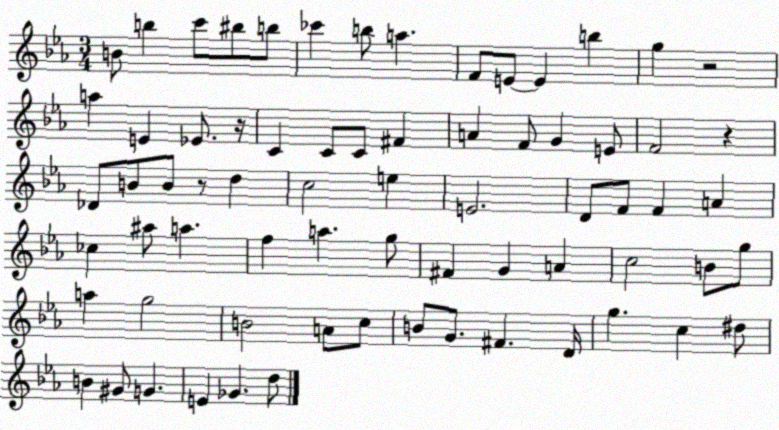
X:1
T:
M:3/4
L:1/8
K:Eb
=B =b2 c' ^b =b | _c'2 =b =a3 | F =E- =E2 =b2 | g2 z4 |
=a2 =E2 _E3/2 z/2 | C2 C C ^F2 | =A2 F G2 =E | F4 z2 |
_D =B =B z =d2 | c4 =e2 | =E6 | D F F2 =A2 |
_c2 ^a =a3 | f2 =a3 g | ^F2 G2 =A2 | c4 =B g |
=a2 g4 | =B4 =A c | =B G3/2 ^F3 D/2 | g3 c2 ^d |
=B2 ^G =G3 | =E2 _G3 d |]